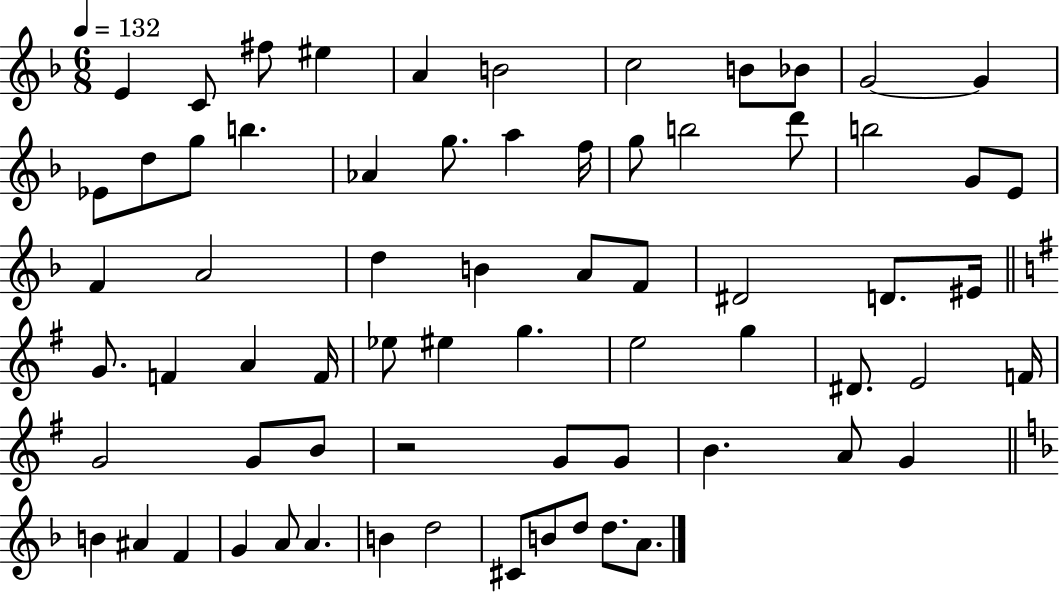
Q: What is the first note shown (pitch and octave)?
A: E4